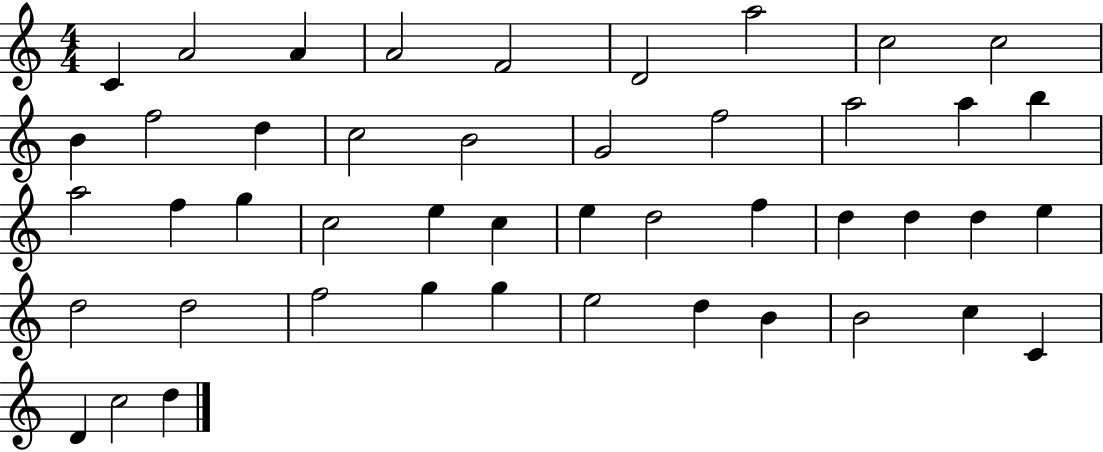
C4/q A4/h A4/q A4/h F4/h D4/h A5/h C5/h C5/h B4/q F5/h D5/q C5/h B4/h G4/h F5/h A5/h A5/q B5/q A5/h F5/q G5/q C5/h E5/q C5/q E5/q D5/h F5/q D5/q D5/q D5/q E5/q D5/h D5/h F5/h G5/q G5/q E5/h D5/q B4/q B4/h C5/q C4/q D4/q C5/h D5/q